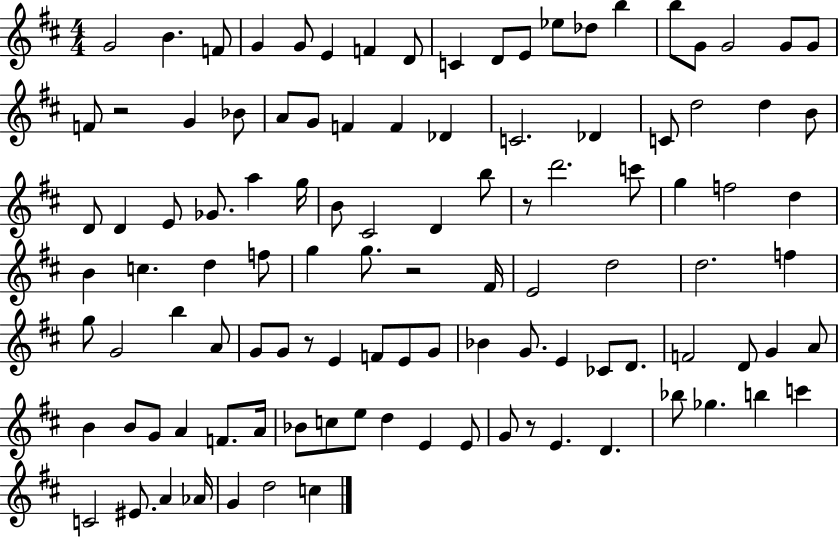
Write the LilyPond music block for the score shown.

{
  \clef treble
  \numericTimeSignature
  \time 4/4
  \key d \major
  g'2 b'4. f'8 | g'4 g'8 e'4 f'4 d'8 | c'4 d'8 e'8 ees''8 des''8 b''4 | b''8 g'8 g'2 g'8 g'8 | \break f'8 r2 g'4 bes'8 | a'8 g'8 f'4 f'4 des'4 | c'2. des'4 | c'8 d''2 d''4 b'8 | \break d'8 d'4 e'8 ges'8. a''4 g''16 | b'8 cis'2 d'4 b''8 | r8 d'''2. c'''8 | g''4 f''2 d''4 | \break b'4 c''4. d''4 f''8 | g''4 g''8. r2 fis'16 | e'2 d''2 | d''2. f''4 | \break g''8 g'2 b''4 a'8 | g'8 g'8 r8 e'4 f'8 e'8 g'8 | bes'4 g'8. e'4 ces'8 d'8. | f'2 d'8 g'4 a'8 | \break b'4 b'8 g'8 a'4 f'8. a'16 | bes'8 c''8 e''8 d''4 e'4 e'8 | g'8 r8 e'4. d'4. | bes''8 ges''4. b''4 c'''4 | \break c'2 eis'8. a'4 aes'16 | g'4 d''2 c''4 | \bar "|."
}